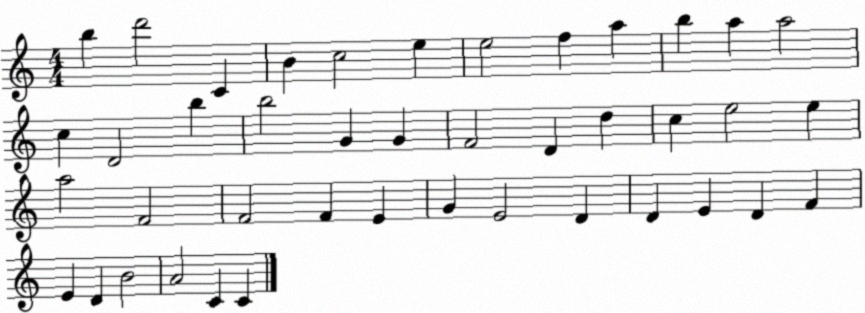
X:1
T:
M:4/4
L:1/8
K:C
b2 d'4 C2 | B2 c4 e2 | e4 f2 a2 | b2 a2 a4 |
c2 D4 b2 | b4 G2 G2 | F4 D2 d2 | c2 e4 e2 |
a4 F4 | F4 F2 E2 | G2 E4 D2 | D2 E2 D2 F2 |
E2 D2 B4 | A4 C2 C2 |]